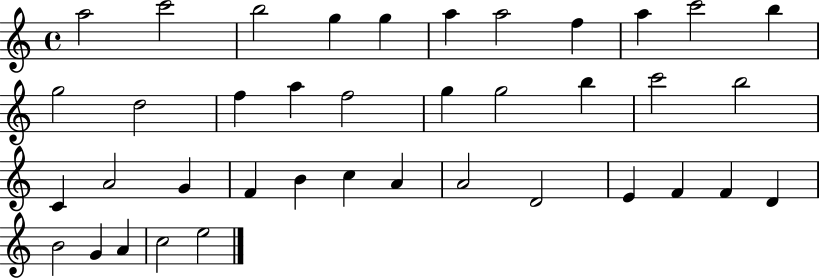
A5/h C6/h B5/h G5/q G5/q A5/q A5/h F5/q A5/q C6/h B5/q G5/h D5/h F5/q A5/q F5/h G5/q G5/h B5/q C6/h B5/h C4/q A4/h G4/q F4/q B4/q C5/q A4/q A4/h D4/h E4/q F4/q F4/q D4/q B4/h G4/q A4/q C5/h E5/h